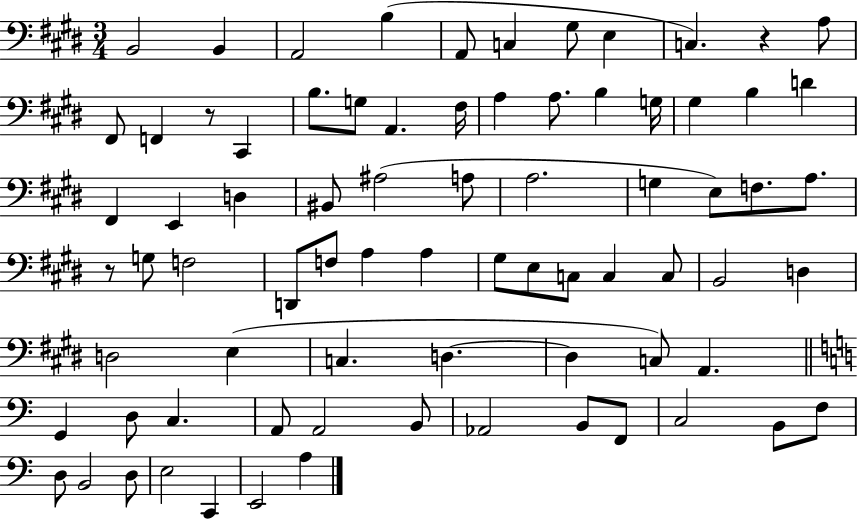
X:1
T:
M:3/4
L:1/8
K:E clef=bass
B,,4 B,,2 | A,,4 (B,2 | A,, =C,2 G, E,2 | =C,3) z2 A, |
F,, =F,,2 z C,,2 | B,3/2 =G, A,,3 F,/2 | A,2 A,3/2 B,2 =G,/2 | G,2 B,2 =D2 |
F,,2 E,,2 =D,2 | ^B,, (^A,4 =A, | A,6 | =G,2 E,) =F,3/2 A,3/2 |
z =G, =F,4 | =D,, =F, A,2 A,2 | G, E, =C, =C,2 =C, | B,,4 =D,2 |
=D,4 (E,2 | =C,3 =D,3- | =D,2 =C,) A,,3 ||
K:Am clef=bass
G,,2 D, C,3 | A,, A,,4 B,, | _A,,4 B,, F,, | C,4 B,, F, |
D, B,,4 D, | E,4 C,,2 | E,,4 A,2 |]